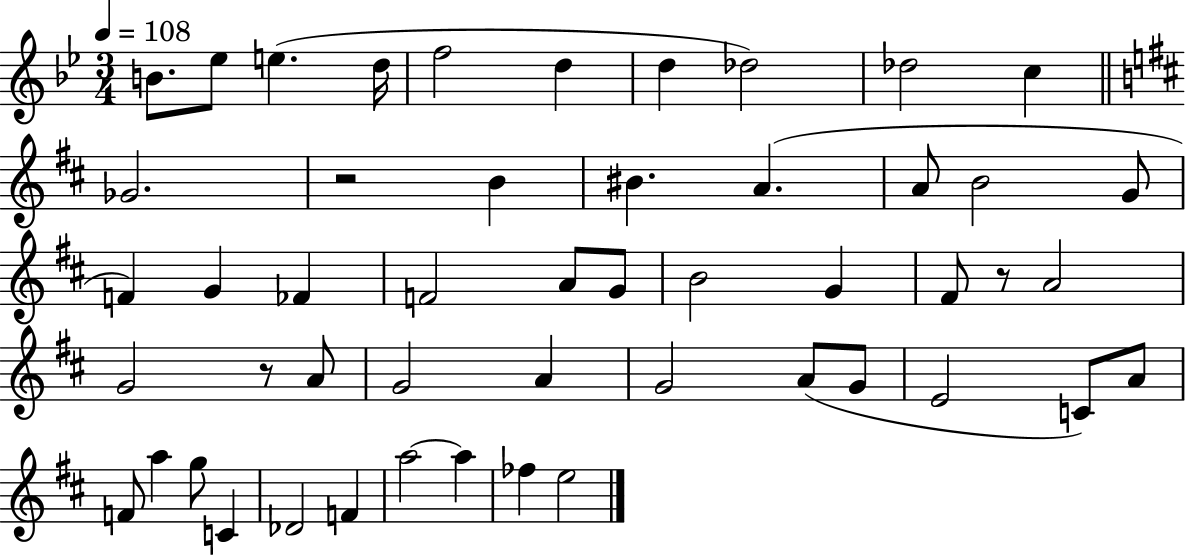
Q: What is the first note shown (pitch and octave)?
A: B4